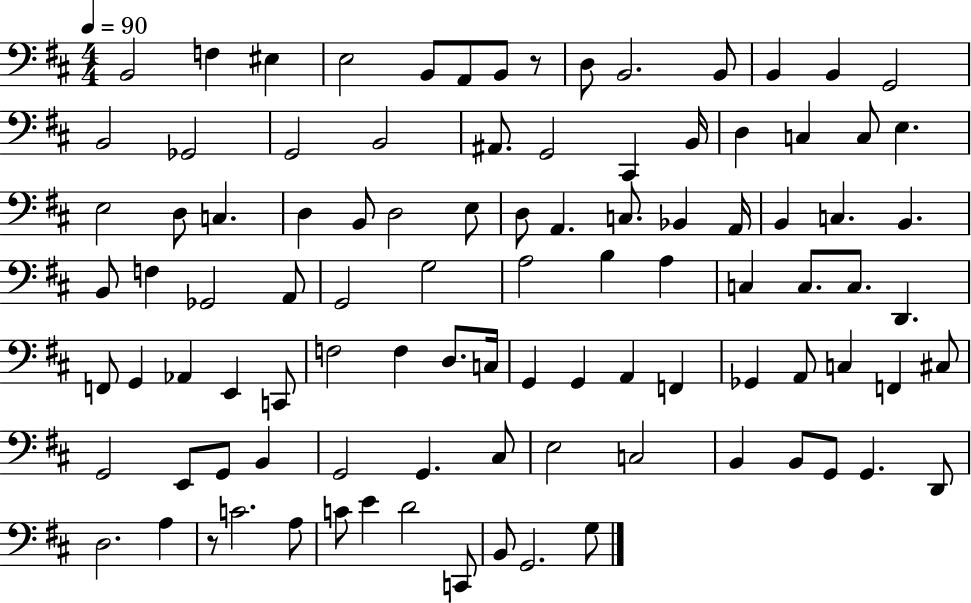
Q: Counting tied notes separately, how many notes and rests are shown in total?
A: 98